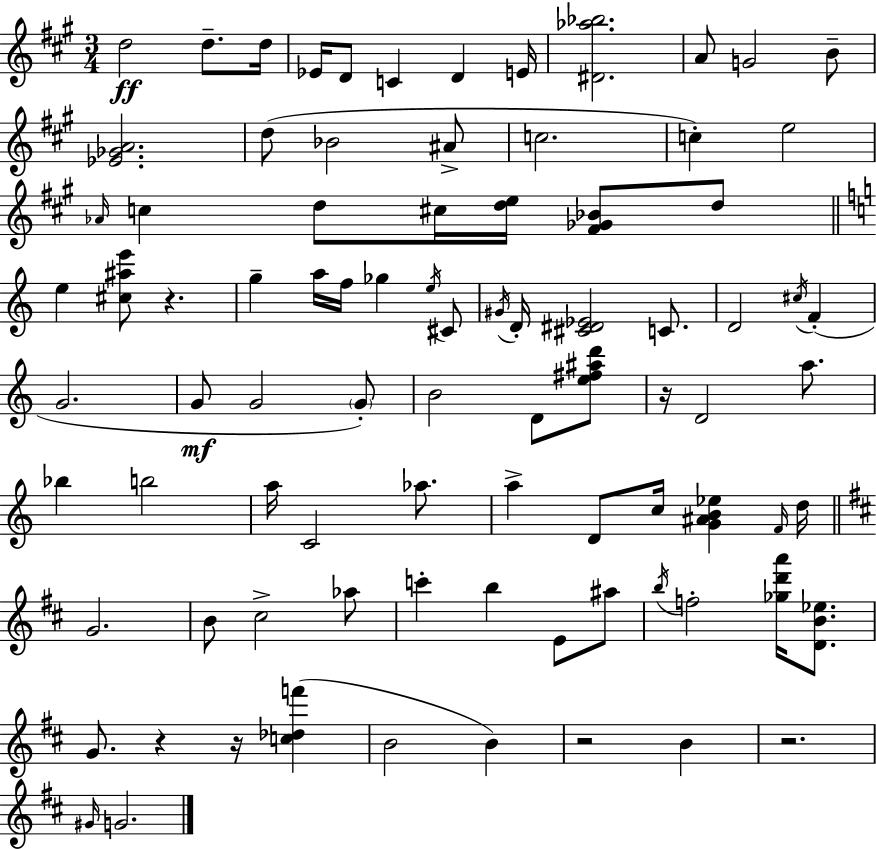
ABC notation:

X:1
T:
M:3/4
L:1/8
K:A
!ff!d4 !tenuto!d3/2 d/2 | _E/2 D =C2 D2 =E/2 | [^D_a_b]6 | A =G4 !tenuto!B |
[_E_GA]6 | (d _B4 !accent!^A | =c6 | .=c2) e4 |
{_A/2} =c2 d ^c/2 [de]/2 [F_G_B] d ||
K:C
e2 [^c^ae'] z3 | !tenuto!g2 a/2 f/2 _g2 {/e/2} ^C | {/^G/2} .D/2 [^C^D_E]4 =C3/2 | D4 {/^c/2} (.F2 |
G6 | !mf!G G4 .G) | B4 D [e^f^ad'] | z/2 D4 a3/2 |
_b2 =b4 | a/2 C4 _a3/2 | !accent!a2 D c/2 [G^AB_e]2 {F/2} d/2 ||
K:D
G6 | B !accent!c4 _a | .=c'2 b2 E ^a | {/b/2} .=f4 [_gd'a']/2 [DB_e]3/2 |
G3/2 z2 z/2 ([=c_d=f']2 | B4 B2) | z4 B2 | z6 |
{^G/2} =G6 |]